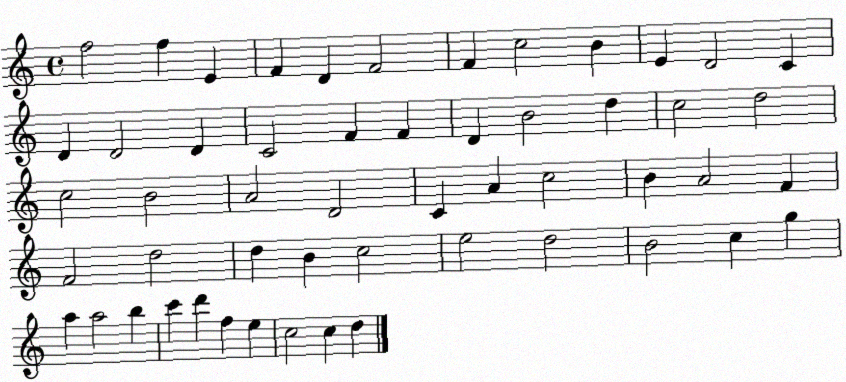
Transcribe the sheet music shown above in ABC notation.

X:1
T:
M:C
L:1/8
K:C
f4 f2 E2 | F2 D2 F4 | F2 c4 B2 | E2 D4 C2 |
D2 D4 D2 | C4 F2 F2 | D2 B4 d2 | c4 d4 |
c4 B4 | A4 D4 | C2 A2 c4 | B2 A4 F2 |
F4 d4 | d2 B2 c4 | e4 d4 | B4 c2 g2 |
a2 a4 b2 | c'2 d'2 f2 e2 | c4 c2 d2 |]